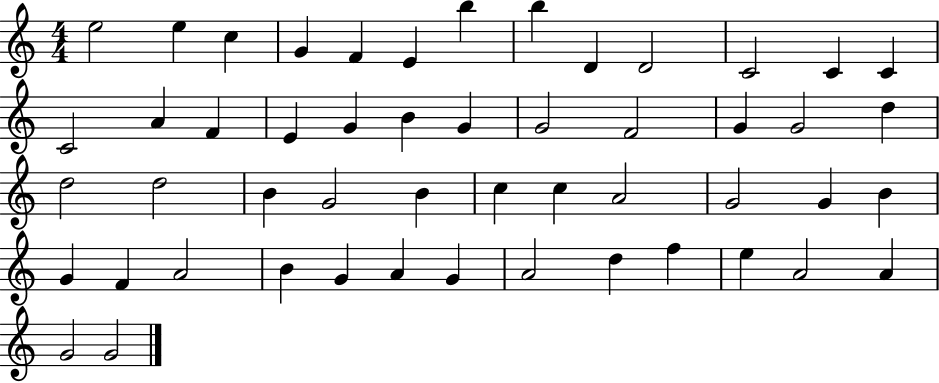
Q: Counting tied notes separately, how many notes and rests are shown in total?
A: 51